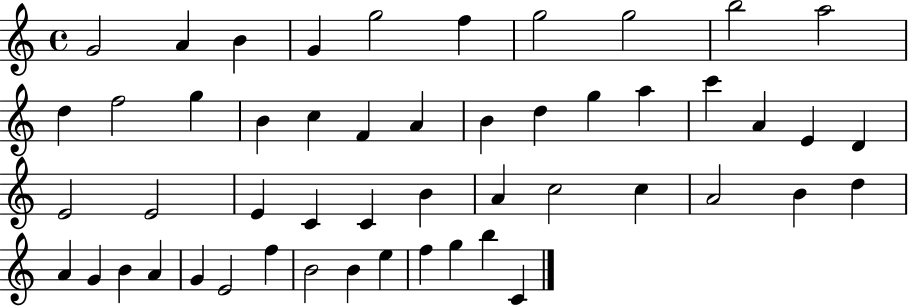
{
  \clef treble
  \time 4/4
  \defaultTimeSignature
  \key c \major
  g'2 a'4 b'4 | g'4 g''2 f''4 | g''2 g''2 | b''2 a''2 | \break d''4 f''2 g''4 | b'4 c''4 f'4 a'4 | b'4 d''4 g''4 a''4 | c'''4 a'4 e'4 d'4 | \break e'2 e'2 | e'4 c'4 c'4 b'4 | a'4 c''2 c''4 | a'2 b'4 d''4 | \break a'4 g'4 b'4 a'4 | g'4 e'2 f''4 | b'2 b'4 e''4 | f''4 g''4 b''4 c'4 | \break \bar "|."
}